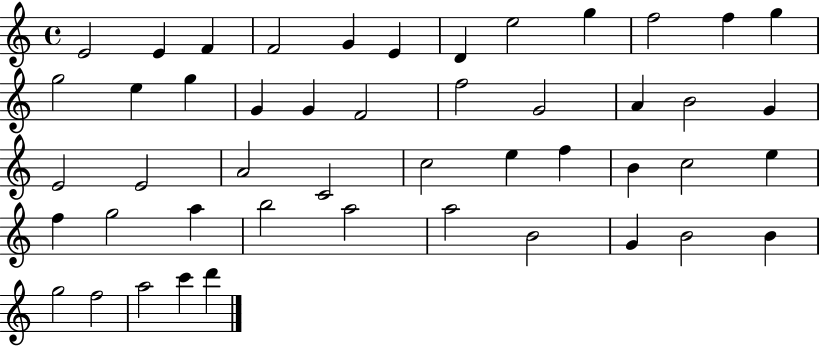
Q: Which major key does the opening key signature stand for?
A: C major